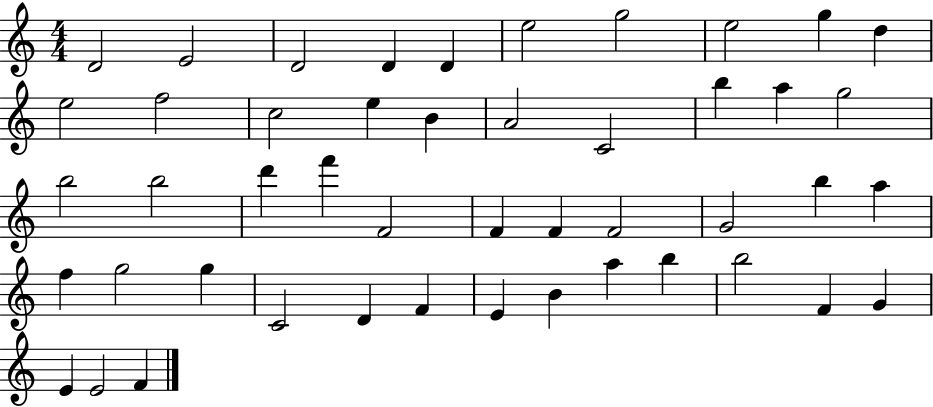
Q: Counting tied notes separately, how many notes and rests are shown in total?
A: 47